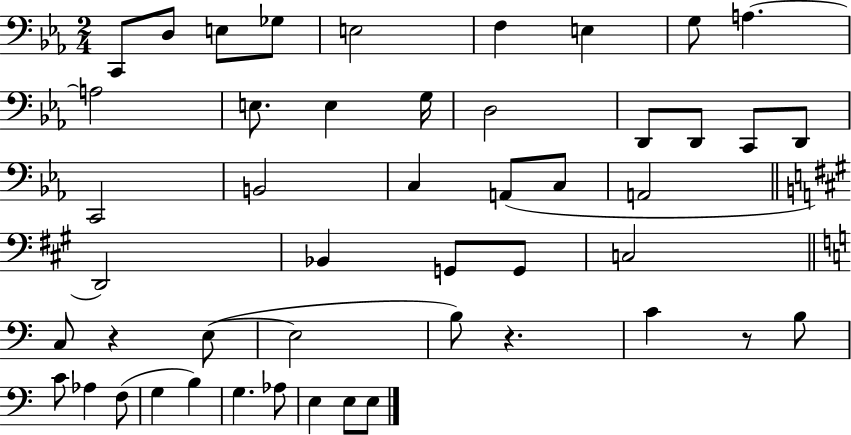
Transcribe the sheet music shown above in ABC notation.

X:1
T:
M:2/4
L:1/8
K:Eb clef=bass
C,, D, =E, _G, | =E,4 | F,2 =E,2 | G, =A,3- |
=A,4 | =E,3/2 =E,2 G,/2 | D,4 | D,, D,, C,, D,, |
C,,4 | =B,,4 | C,2 (=A,, C, | =A,,4 ||
K:A clef=bass
D,,4) | _B,,2 =G,, =G,, | =C,4 ||
K:C clef=bass
C, z2 (E,- | E,4 | B,) z3 | C2 z B, |
C _A,2 (F, | G,2 B,2) | G,3 _A, | E,2 E, E, |]